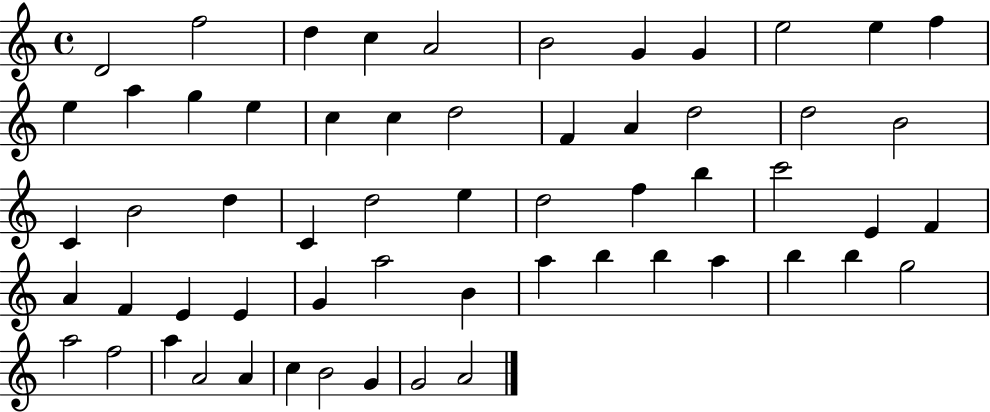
{
  \clef treble
  \time 4/4
  \defaultTimeSignature
  \key c \major
  d'2 f''2 | d''4 c''4 a'2 | b'2 g'4 g'4 | e''2 e''4 f''4 | \break e''4 a''4 g''4 e''4 | c''4 c''4 d''2 | f'4 a'4 d''2 | d''2 b'2 | \break c'4 b'2 d''4 | c'4 d''2 e''4 | d''2 f''4 b''4 | c'''2 e'4 f'4 | \break a'4 f'4 e'4 e'4 | g'4 a''2 b'4 | a''4 b''4 b''4 a''4 | b''4 b''4 g''2 | \break a''2 f''2 | a''4 a'2 a'4 | c''4 b'2 g'4 | g'2 a'2 | \break \bar "|."
}